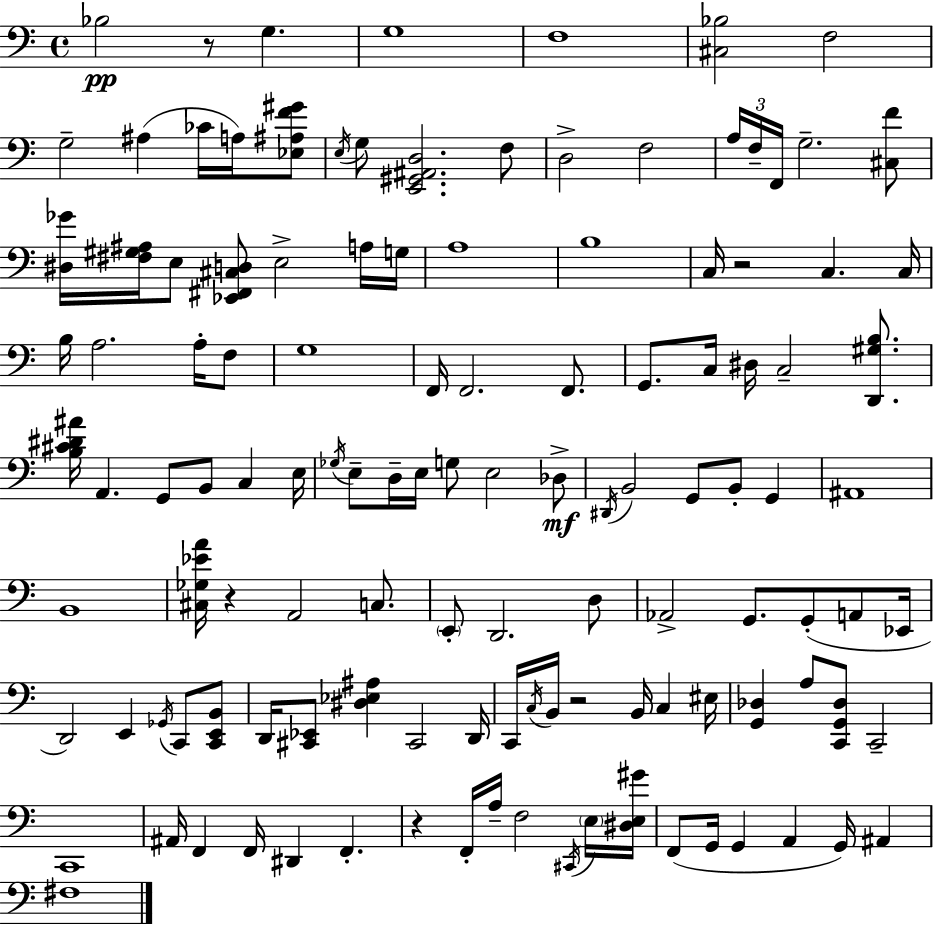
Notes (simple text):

Bb3/h R/e G3/q. G3/w F3/w [C#3,Bb3]/h F3/h G3/h A#3/q Cb4/s A3/s [Eb3,A#3,F4,G#4]/e {E3/s} G3/e [E2,G#2,A#2,D3]/h. F3/e D3/h F3/h 3(A3/s F3/s F2/s) G3/h. [C#3,F4]/e [D#3,Gb4]/s [F#3,G#3,A#3]/s E3/e [Eb2,F#2,C#3,D3]/e E3/h A3/s G3/s A3/w B3/w C3/s R/h C3/q. C3/s B3/s A3/h. A3/s F3/e G3/w F2/s F2/h. F2/e. G2/e. C3/s D#3/s C3/h [D2,G#3,B3]/e. [B3,C#4,D#4,A#4]/s A2/q. G2/e B2/e C3/q E3/s {Gb3/s} E3/e D3/s E3/s G3/e E3/h Db3/e {D#2/s} B2/h G2/e B2/e G2/q A#2/w B2/w [C#3,Gb3,Eb4,A4]/s R/q A2/h C3/e. E2/e D2/h. D3/e Ab2/h G2/e. G2/e A2/e Eb2/s D2/h E2/q {Gb2/s} C2/e [C2,E2,B2]/e D2/s [C#2,Eb2]/e [D#3,Eb3,A#3]/q C#2/h D2/s C2/s {C3/s} B2/s R/h B2/s C3/q E#3/s [G2,Db3]/q A3/e [C2,G2,Db3]/e C2/h C2/w A#2/s F2/q F2/s D#2/q F2/q. R/q F2/s A3/s F3/h {C#2/s} E3/s [D#3,E3,G#4]/s F2/e G2/s G2/q A2/q G2/s A#2/q F#3/w